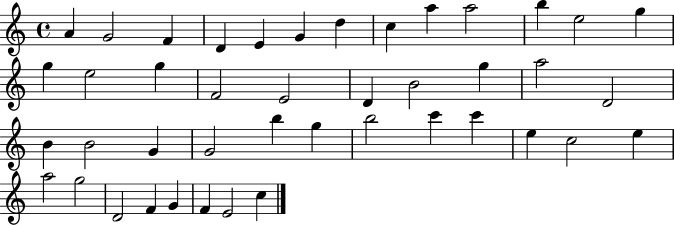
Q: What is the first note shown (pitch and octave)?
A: A4